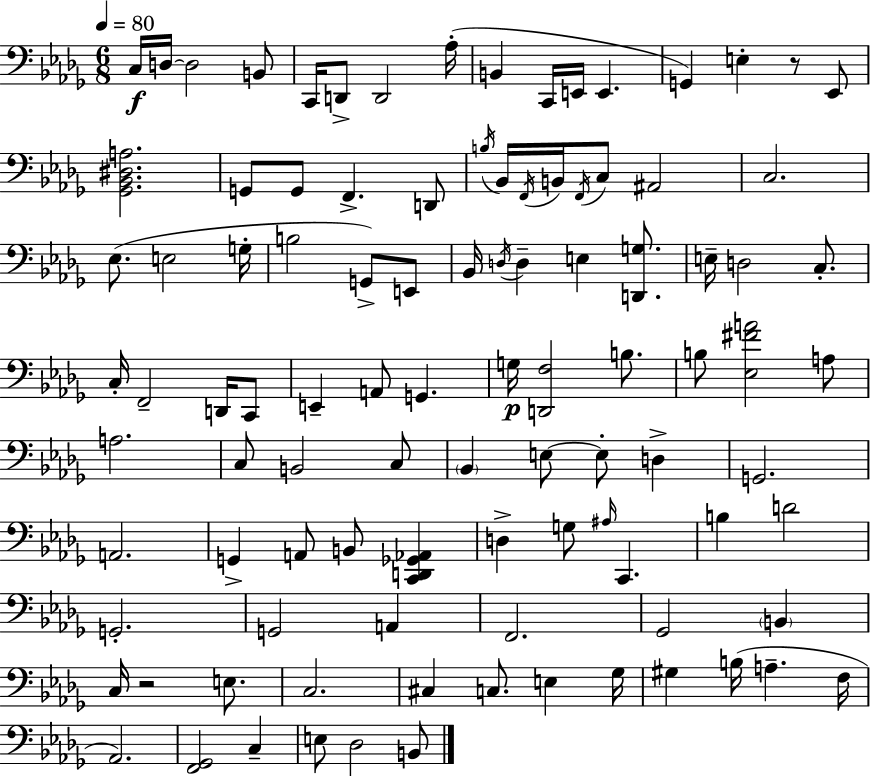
X:1
T:
M:6/8
L:1/8
Q:1/4=80
K:Bbm clef=bass
!f!C,/2 =D,/2- =D,4 =B,, | C,,/2 !accent!=D,, =D,,4 (.A,/2 | =B,,2 C,,/2 =E,,/2 =E,,3 | =G,,2) .=E,2 z _E,, |
[G,,B,,^D,=A,]6 | =G,, =G,, !accent!F,,3 =D,, | {/=B,/2} _B,,/2 {/F,,/2} =B,,/2 {/F,,/2} C, ^A,,4 | C,6 |
(E,3/2 =E,4 .=G,/2 | =B,4 !accent!=G,,) =E,, | B,,/2 {/=D,/2} !tenuto!=D,2 =E,2 [=D,,=G,]3/2 | !tenuto!=E,/2 =D,4 .C,3/2 |
.C,/2 !tenuto!F,,4 =D,,/2 C,, | !tenuto!=E,,2 =A,, =G,,3 | !p!=G,/2 [=D,,F,]4 =B,3/2 | =B, [E,^F=A]4 =A, |
=A,6 | C, =B,,4 C, | B,,2 =E,- .=E, !accent!=D,2 | =G,,6 |
=A,,6 | !accent!=G,,2 =A,, =B,, [C,,=D,,_G,,_A,,]2 | !accent!=D,2 =G, {^A,/2} C,,3 | =B,2 =D4 |
.=G,,6 | =G,,4 =A,,2 | F,,6 | G,,4 =B,,2 |
C,/2 z4 =E,3/2 | C,6 | ^C,2 =C,3/2 =E,2 G,/2 | ^G,2 (=B,/2 !tenuto!=A,3 F,/2 |
A,,6) | [F,,G,,]4 !tenuto!C,2 | =E, D,4 =B,, |]